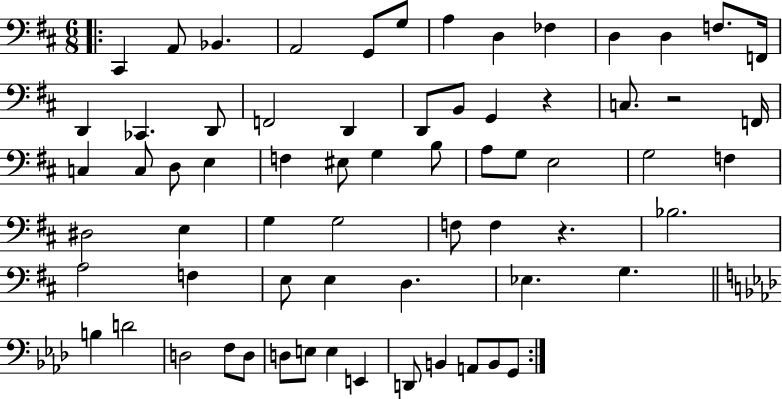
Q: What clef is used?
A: bass